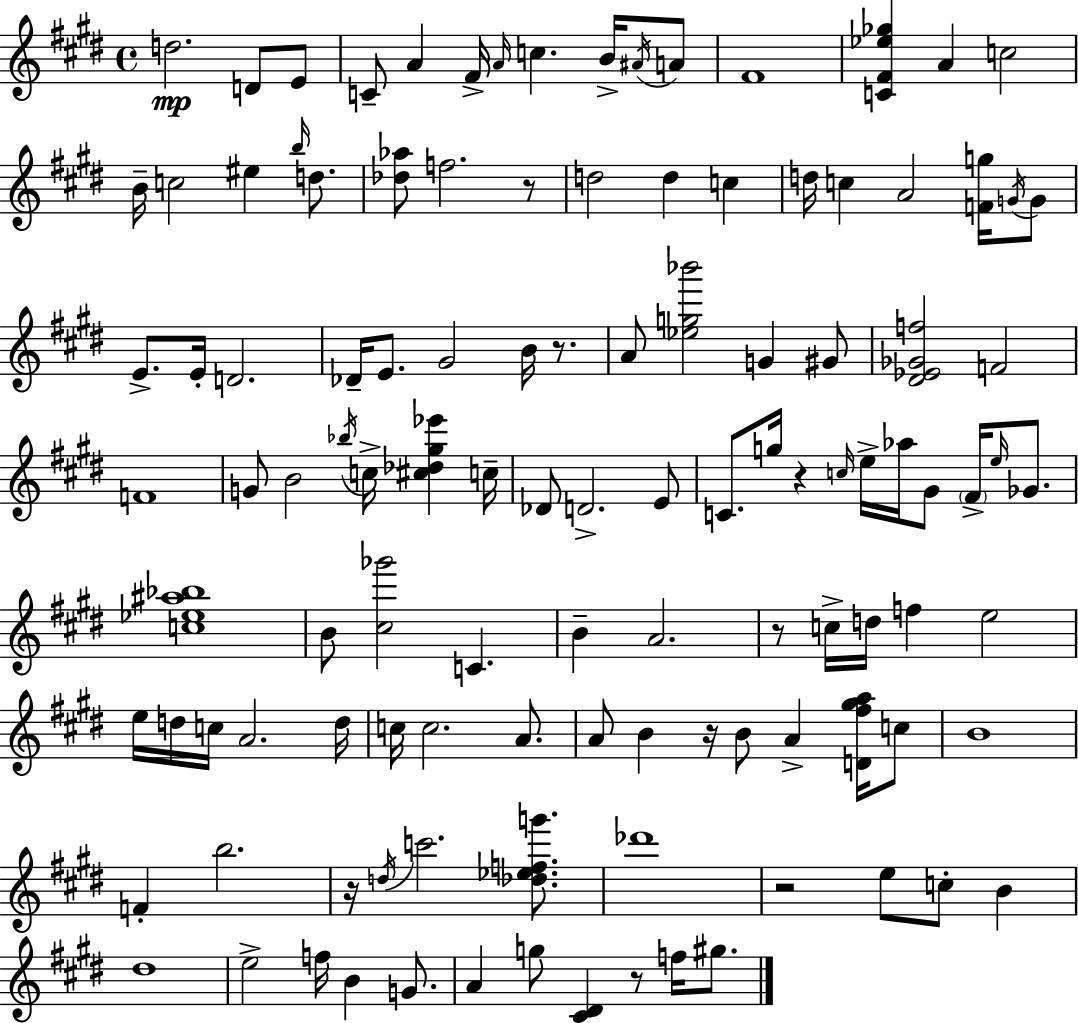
{
  \clef treble
  \time 4/4
  \defaultTimeSignature
  \key e \major
  d''2.\mp d'8 e'8 | c'8-- a'4 fis'16-> \grace { a'16 } c''4. b'16-> \acciaccatura { ais'16 } a'8 | fis'1 | <c' fis' ees'' ges''>4 a'4 c''2 | \break b'16-- c''2 eis''4 \grace { b''16 } d''8. | <des'' aes''>8 f''2. r8 | d''2 d''4 c''4 | d''16 c''4 a'2 <f' g''>16 \acciaccatura { g'16 } g'8 | \break e'8.-> e'16-. d'2. | des'16-- e'8. gis'2 b'16 r8. | a'8 <ees'' g'' bes'''>2 g'4 gis'8 | <dis' ees' ges' f''>2 f'2 | \break f'1 | g'8 b'2 \acciaccatura { bes''16 } c''16-> <cis'' des'' gis'' ees'''>4 c''16-- | des'8 d'2.-> e'8 | c'8. g''16 r4 \grace { c''16 } e''16-> aes''16 gis'8 \parenthesize fis'16-> \grace { e''16 } ges'8. | \break <c'' ees'' ais'' bes''>1 | b'8 <cis'' ges'''>2 c'4. | b'4-- a'2. | r8 c''16-> d''16 f''4 e''2 | \break e''16 d''16 c''16 a'2. d''16 | c''16 c''2. a'8. | a'8 b'4 r16 b'8 a'4-> <d' fis'' gis'' a''>16 c''8 | b'1 | \break f'4-. b''2. | r16 \acciaccatura { d''16 } c'''2. <des'' ees'' f'' g'''>8. | des'''1 | r2 e''8 c''8-. b'4 | \break dis''1 | e''2-> f''16 b'4 g'8. | a'4 g''8 <cis' dis'>4 r8 f''16 gis''8. | \bar "|."
}